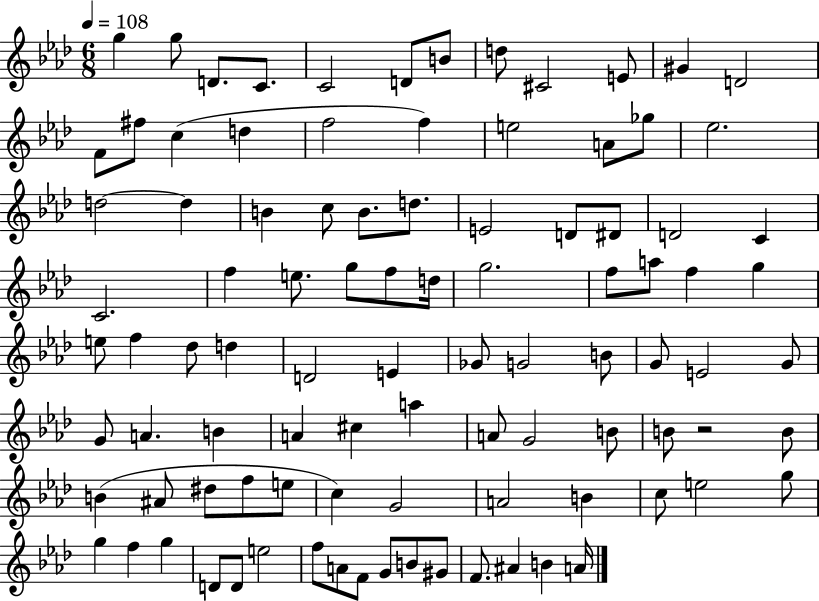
G5/q G5/e D4/e. C4/e. C4/h D4/e B4/e D5/e C#4/h E4/e G#4/q D4/h F4/e F#5/e C5/q D5/q F5/h F5/q E5/h A4/e Gb5/e Eb5/h. D5/h D5/q B4/q C5/e B4/e. D5/e. E4/h D4/e D#4/e D4/h C4/q C4/h. F5/q E5/e. G5/e F5/e D5/s G5/h. F5/e A5/e F5/q G5/q E5/e F5/q Db5/e D5/q D4/h E4/q Gb4/e G4/h B4/e G4/e E4/h G4/e G4/e A4/q. B4/q A4/q C#5/q A5/q A4/e G4/h B4/e B4/e R/h B4/e B4/q A#4/e D#5/e F5/e E5/e C5/q G4/h A4/h B4/q C5/e E5/h G5/e G5/q F5/q G5/q D4/e D4/e E5/h F5/e A4/e F4/e G4/e B4/e G#4/e F4/e. A#4/q B4/q A4/s